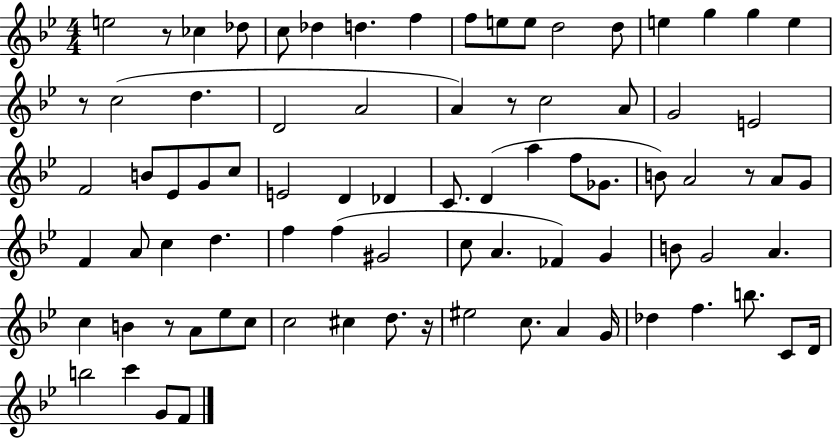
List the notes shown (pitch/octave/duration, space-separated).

E5/h R/e Cb5/q Db5/e C5/e Db5/q D5/q. F5/q F5/e E5/e E5/e D5/h D5/e E5/q G5/q G5/q E5/q R/e C5/h D5/q. D4/h A4/h A4/q R/e C5/h A4/e G4/h E4/h F4/h B4/e Eb4/e G4/e C5/e E4/h D4/q Db4/q C4/e. D4/q A5/q F5/e Gb4/e. B4/e A4/h R/e A4/e G4/e F4/q A4/e C5/q D5/q. F5/q F5/q G#4/h C5/e A4/q. Fb4/q G4/q B4/e G4/h A4/q. C5/q B4/q R/e A4/e Eb5/e C5/e C5/h C#5/q D5/e. R/s E#5/h C5/e. A4/q G4/s Db5/q F5/q. B5/e. C4/e D4/s B5/h C6/q G4/e F4/e